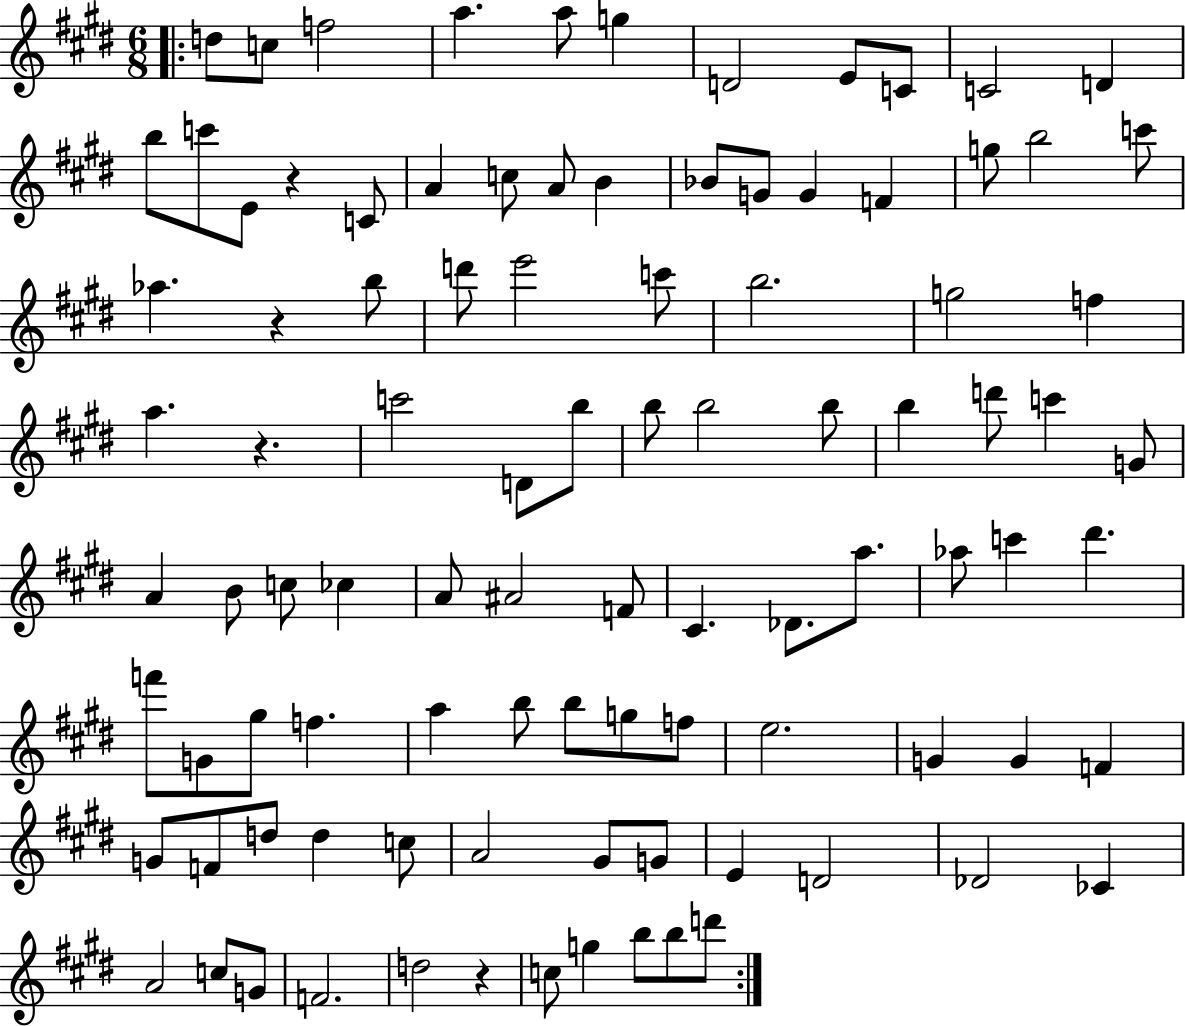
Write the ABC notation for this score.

X:1
T:
M:6/8
L:1/8
K:E
|: =d =c =f4 | a3 a =g2 | =D4 E =C | =C4 =D2 |
b =c' E z2 =C | A2 =c A B2 | _B =G =G2 =F2 | =g b4 =c' |
_a3 z2 b | =d' e'4 =c' | b6 | =g4 =f2 |
a3 z3 | =c'4 =D b | b b4 b | b2 =d' =c'2 =G |
A2 B =c _c2 | A ^A4 =F | C3 _D3/2 a3/2 | _a =c'2 d'3 |
=f' =G ^g =f3 | a2 b b =g =f | e6 | =G2 =G2 =F2 |
=G =F =d =d2 =c | A4 G =G | E2 =D4 | _D4 _C2 |
A4 =c =G | =F6 | =d4 z2 | =c =g2 b b =d' :|